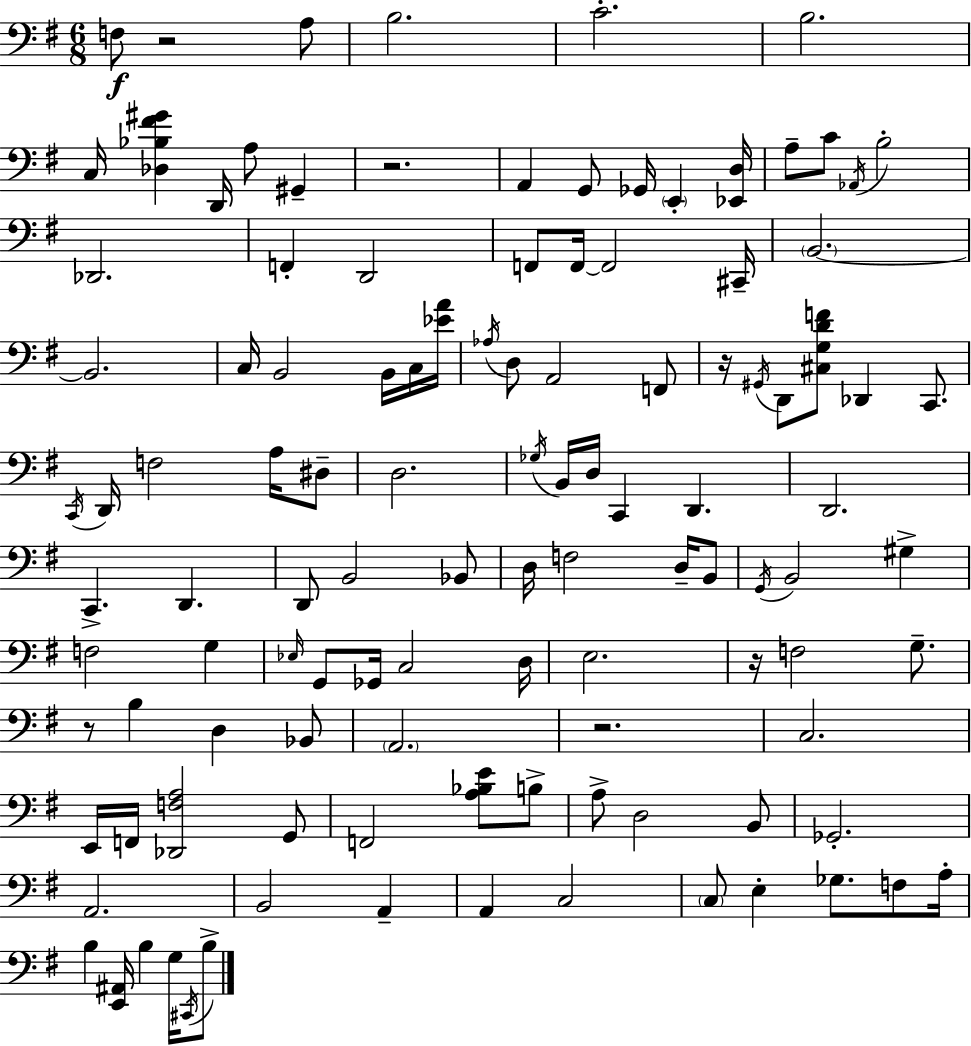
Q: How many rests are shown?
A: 6